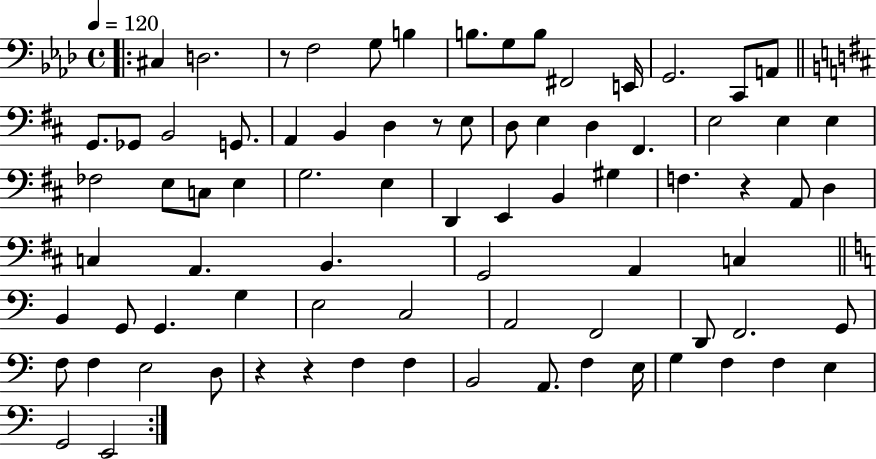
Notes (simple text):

C#3/q D3/h. R/e F3/h G3/e B3/q B3/e. G3/e B3/e F#2/h E2/s G2/h. C2/e A2/e G2/e. Gb2/e B2/h G2/e. A2/q B2/q D3/q R/e E3/e D3/e E3/q D3/q F#2/q. E3/h E3/q E3/q Fb3/h E3/e C3/e E3/q G3/h. E3/q D2/q E2/q B2/q G#3/q F3/q. R/q A2/e D3/q C3/q A2/q. B2/q. G2/h A2/q C3/q B2/q G2/e G2/q. G3/q E3/h C3/h A2/h F2/h D2/e F2/h. G2/e F3/e F3/q E3/h D3/e R/q R/q F3/q F3/q B2/h A2/e. F3/q E3/s G3/q F3/q F3/q E3/q G2/h E2/h